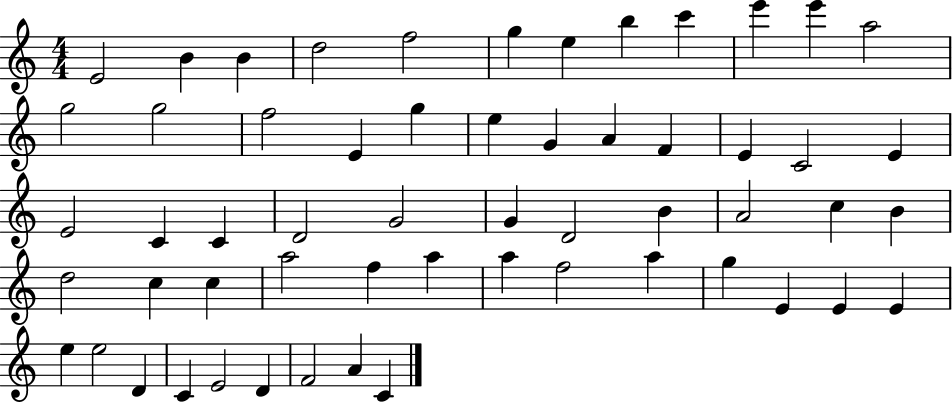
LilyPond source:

{
  \clef treble
  \numericTimeSignature
  \time 4/4
  \key c \major
  e'2 b'4 b'4 | d''2 f''2 | g''4 e''4 b''4 c'''4 | e'''4 e'''4 a''2 | \break g''2 g''2 | f''2 e'4 g''4 | e''4 g'4 a'4 f'4 | e'4 c'2 e'4 | \break e'2 c'4 c'4 | d'2 g'2 | g'4 d'2 b'4 | a'2 c''4 b'4 | \break d''2 c''4 c''4 | a''2 f''4 a''4 | a''4 f''2 a''4 | g''4 e'4 e'4 e'4 | \break e''4 e''2 d'4 | c'4 e'2 d'4 | f'2 a'4 c'4 | \bar "|."
}